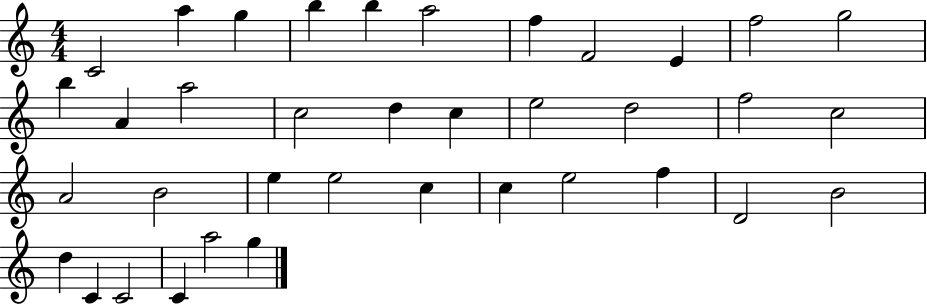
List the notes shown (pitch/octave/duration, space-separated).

C4/h A5/q G5/q B5/q B5/q A5/h F5/q F4/h E4/q F5/h G5/h B5/q A4/q A5/h C5/h D5/q C5/q E5/h D5/h F5/h C5/h A4/h B4/h E5/q E5/h C5/q C5/q E5/h F5/q D4/h B4/h D5/q C4/q C4/h C4/q A5/h G5/q